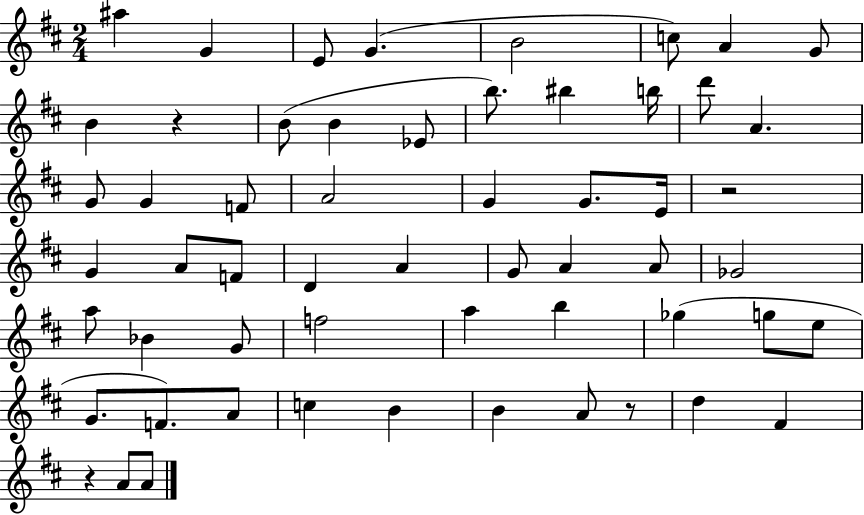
A#5/q G4/q E4/e G4/q. B4/h C5/e A4/q G4/e B4/q R/q B4/e B4/q Eb4/e B5/e. B#5/q B5/s D6/e A4/q. G4/e G4/q F4/e A4/h G4/q G4/e. E4/s R/h G4/q A4/e F4/e D4/q A4/q G4/e A4/q A4/e Gb4/h A5/e Bb4/q G4/e F5/h A5/q B5/q Gb5/q G5/e E5/e G4/e. F4/e. A4/e C5/q B4/q B4/q A4/e R/e D5/q F#4/q R/q A4/e A4/e